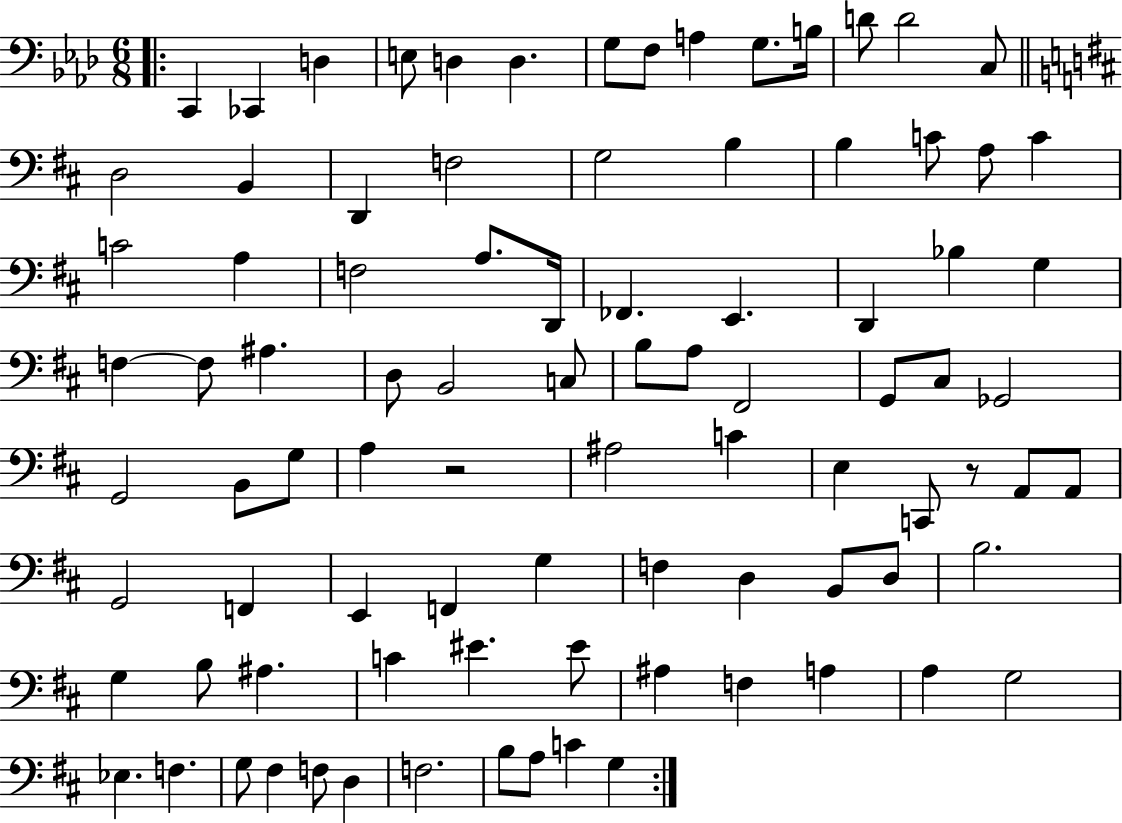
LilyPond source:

{
  \clef bass
  \numericTimeSignature
  \time 6/8
  \key aes \major
  \repeat volta 2 { \bar ".|:" c,4 ces,4 d4 | e8 d4 d4. | g8 f8 a4 g8. b16 | d'8 d'2 c8 | \break \bar "||" \break \key d \major d2 b,4 | d,4 f2 | g2 b4 | b4 c'8 a8 c'4 | \break c'2 a4 | f2 a8. d,16 | fes,4. e,4. | d,4 bes4 g4 | \break f4~ f8 ais4. | d8 b,2 c8 | b8 a8 fis,2 | g,8 cis8 ges,2 | \break g,2 b,8 g8 | a4 r2 | ais2 c'4 | e4 c,8 r8 a,8 a,8 | \break g,2 f,4 | e,4 f,4 g4 | f4 d4 b,8 d8 | b2. | \break g4 b8 ais4. | c'4 eis'4. eis'8 | ais4 f4 a4 | a4 g2 | \break ees4. f4. | g8 fis4 f8 d4 | f2. | b8 a8 c'4 g4 | \break }
}